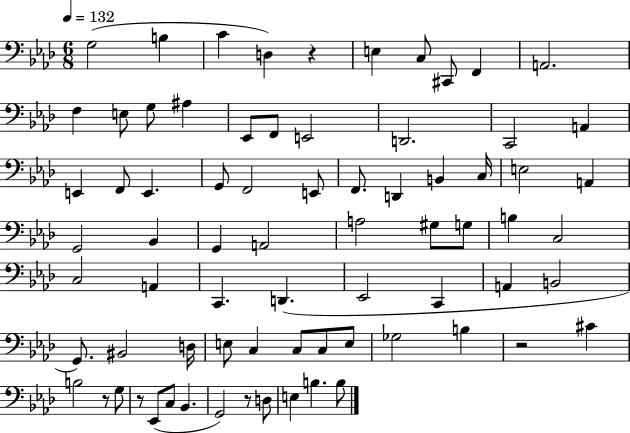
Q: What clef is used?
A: bass